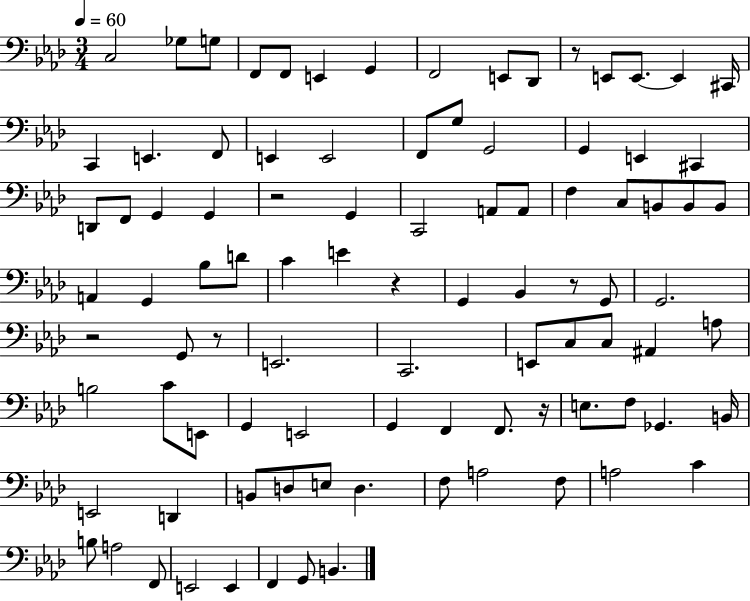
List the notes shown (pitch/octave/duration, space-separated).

C3/h Gb3/e G3/e F2/e F2/e E2/q G2/q F2/h E2/e Db2/e R/e E2/e E2/e. E2/q C#2/s C2/q E2/q. F2/e E2/q E2/h F2/e G3/e G2/h G2/q E2/q C#2/q D2/e F2/e G2/q G2/q R/h G2/q C2/h A2/e A2/e F3/q C3/e B2/e B2/e B2/e A2/q G2/q Bb3/e D4/e C4/q E4/q R/q G2/q Bb2/q R/e G2/e G2/h. R/h G2/e R/e E2/h. C2/h. E2/e C3/e C3/e A#2/q A3/e B3/h C4/e E2/e G2/q E2/h G2/q F2/q F2/e. R/s E3/e. F3/e Gb2/q. B2/s E2/h D2/q B2/e D3/e E3/e D3/q. F3/e A3/h F3/e A3/h C4/q B3/e A3/h F2/e E2/h E2/q F2/q G2/e B2/q.